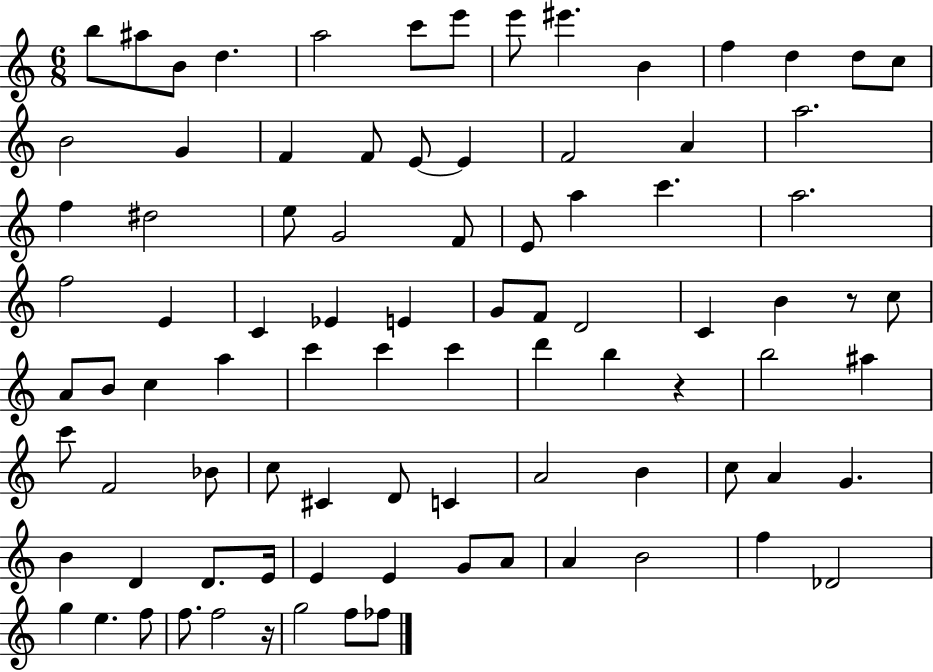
{
  \clef treble
  \numericTimeSignature
  \time 6/8
  \key c \major
  b''8 ais''8 b'8 d''4. | a''2 c'''8 e'''8 | e'''8 eis'''4. b'4 | f''4 d''4 d''8 c''8 | \break b'2 g'4 | f'4 f'8 e'8~ e'4 | f'2 a'4 | a''2. | \break f''4 dis''2 | e''8 g'2 f'8 | e'8 a''4 c'''4. | a''2. | \break f''2 e'4 | c'4 ees'4 e'4 | g'8 f'8 d'2 | c'4 b'4 r8 c''8 | \break a'8 b'8 c''4 a''4 | c'''4 c'''4 c'''4 | d'''4 b''4 r4 | b''2 ais''4 | \break c'''8 f'2 bes'8 | c''8 cis'4 d'8 c'4 | a'2 b'4 | c''8 a'4 g'4. | \break b'4 d'4 d'8. e'16 | e'4 e'4 g'8 a'8 | a'4 b'2 | f''4 des'2 | \break g''4 e''4. f''8 | f''8. f''2 r16 | g''2 f''8 fes''8 | \bar "|."
}